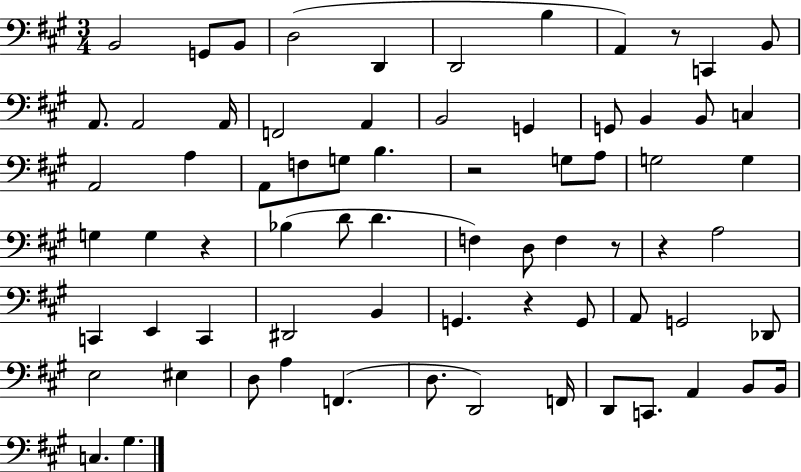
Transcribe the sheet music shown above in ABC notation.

X:1
T:
M:3/4
L:1/8
K:A clef=bass
B,,4 =G,, B,, | (D,4 D,,2 | D,,4 B,2 | A,,2) z =C,,2 B,, |
A,,3/2 A,,4 A,,/2 | =F,,4 A,,2 | B,,4 =G,,2 | =G,, B,,2 B,, =C,2 |
A,,4 A,2 | A,, =F, =G, B,3 | z4 =G, A, | =G,4 =G,2 |
=G,2 =G,2 z2 | (_B,2 D D3 | =F,2) D, =F,2 z | z2 A,4 |
=C,,2 E,,2 =C,,2 | ^D,,4 B,,2 | =G,,3 z2 =G,, | A,, =G,,4 _D,, |
E,4 ^E,2 | D, A,2 (=F,,3 | D,3/2 D,,4) =F,,/2 | D,, =C,,3/2 A,,2 B,, B,,/2 |
=C,3 G,3 |]